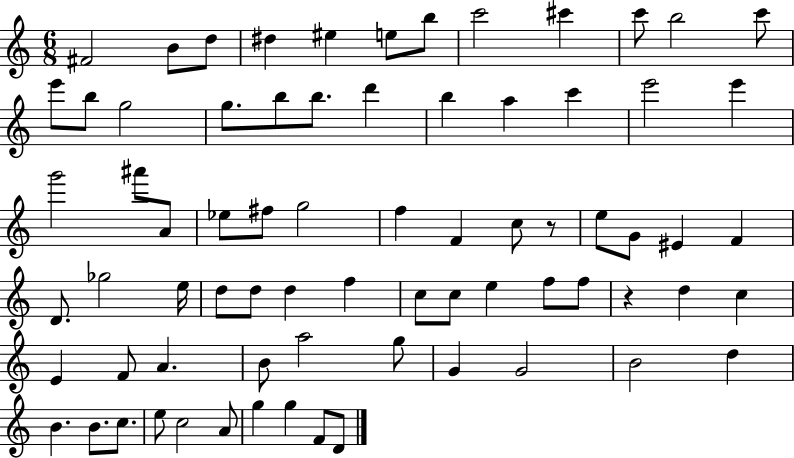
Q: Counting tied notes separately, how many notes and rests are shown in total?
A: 73